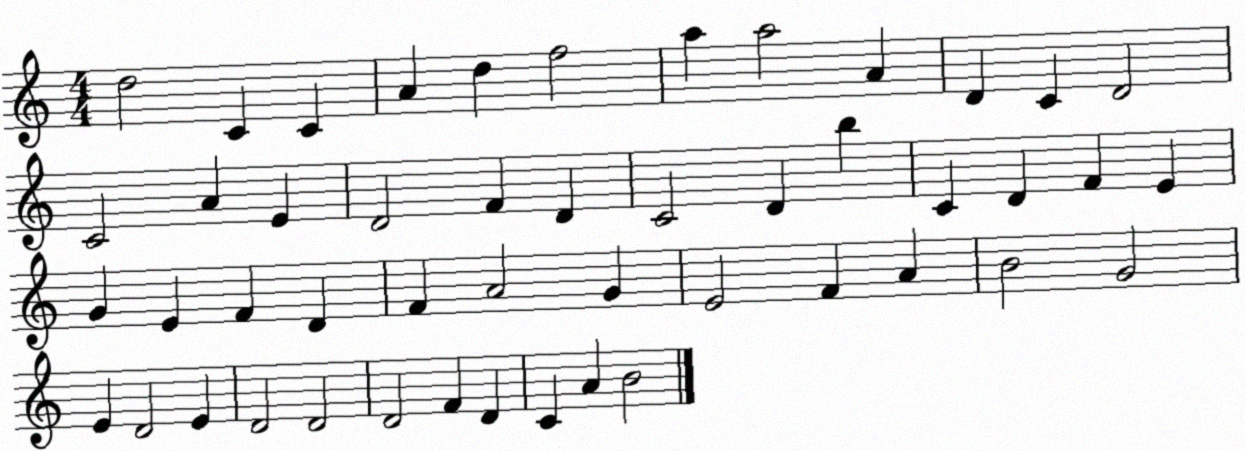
X:1
T:
M:4/4
L:1/8
K:C
d4 C2 C2 | A2 d2 f4 | a2 a4 A2 | D2 C2 D4 |
C4 A2 E2 | D4 F2 D2 | C4 D2 b2 | C2 D2 F2 E2 |
G2 E2 F2 D2 | F2 A4 G2 | E4 F2 A2 | B4 G4 |
E2 D4 E2 | D4 D4 | D4 F2 D2 | C2 A2 B4 |]